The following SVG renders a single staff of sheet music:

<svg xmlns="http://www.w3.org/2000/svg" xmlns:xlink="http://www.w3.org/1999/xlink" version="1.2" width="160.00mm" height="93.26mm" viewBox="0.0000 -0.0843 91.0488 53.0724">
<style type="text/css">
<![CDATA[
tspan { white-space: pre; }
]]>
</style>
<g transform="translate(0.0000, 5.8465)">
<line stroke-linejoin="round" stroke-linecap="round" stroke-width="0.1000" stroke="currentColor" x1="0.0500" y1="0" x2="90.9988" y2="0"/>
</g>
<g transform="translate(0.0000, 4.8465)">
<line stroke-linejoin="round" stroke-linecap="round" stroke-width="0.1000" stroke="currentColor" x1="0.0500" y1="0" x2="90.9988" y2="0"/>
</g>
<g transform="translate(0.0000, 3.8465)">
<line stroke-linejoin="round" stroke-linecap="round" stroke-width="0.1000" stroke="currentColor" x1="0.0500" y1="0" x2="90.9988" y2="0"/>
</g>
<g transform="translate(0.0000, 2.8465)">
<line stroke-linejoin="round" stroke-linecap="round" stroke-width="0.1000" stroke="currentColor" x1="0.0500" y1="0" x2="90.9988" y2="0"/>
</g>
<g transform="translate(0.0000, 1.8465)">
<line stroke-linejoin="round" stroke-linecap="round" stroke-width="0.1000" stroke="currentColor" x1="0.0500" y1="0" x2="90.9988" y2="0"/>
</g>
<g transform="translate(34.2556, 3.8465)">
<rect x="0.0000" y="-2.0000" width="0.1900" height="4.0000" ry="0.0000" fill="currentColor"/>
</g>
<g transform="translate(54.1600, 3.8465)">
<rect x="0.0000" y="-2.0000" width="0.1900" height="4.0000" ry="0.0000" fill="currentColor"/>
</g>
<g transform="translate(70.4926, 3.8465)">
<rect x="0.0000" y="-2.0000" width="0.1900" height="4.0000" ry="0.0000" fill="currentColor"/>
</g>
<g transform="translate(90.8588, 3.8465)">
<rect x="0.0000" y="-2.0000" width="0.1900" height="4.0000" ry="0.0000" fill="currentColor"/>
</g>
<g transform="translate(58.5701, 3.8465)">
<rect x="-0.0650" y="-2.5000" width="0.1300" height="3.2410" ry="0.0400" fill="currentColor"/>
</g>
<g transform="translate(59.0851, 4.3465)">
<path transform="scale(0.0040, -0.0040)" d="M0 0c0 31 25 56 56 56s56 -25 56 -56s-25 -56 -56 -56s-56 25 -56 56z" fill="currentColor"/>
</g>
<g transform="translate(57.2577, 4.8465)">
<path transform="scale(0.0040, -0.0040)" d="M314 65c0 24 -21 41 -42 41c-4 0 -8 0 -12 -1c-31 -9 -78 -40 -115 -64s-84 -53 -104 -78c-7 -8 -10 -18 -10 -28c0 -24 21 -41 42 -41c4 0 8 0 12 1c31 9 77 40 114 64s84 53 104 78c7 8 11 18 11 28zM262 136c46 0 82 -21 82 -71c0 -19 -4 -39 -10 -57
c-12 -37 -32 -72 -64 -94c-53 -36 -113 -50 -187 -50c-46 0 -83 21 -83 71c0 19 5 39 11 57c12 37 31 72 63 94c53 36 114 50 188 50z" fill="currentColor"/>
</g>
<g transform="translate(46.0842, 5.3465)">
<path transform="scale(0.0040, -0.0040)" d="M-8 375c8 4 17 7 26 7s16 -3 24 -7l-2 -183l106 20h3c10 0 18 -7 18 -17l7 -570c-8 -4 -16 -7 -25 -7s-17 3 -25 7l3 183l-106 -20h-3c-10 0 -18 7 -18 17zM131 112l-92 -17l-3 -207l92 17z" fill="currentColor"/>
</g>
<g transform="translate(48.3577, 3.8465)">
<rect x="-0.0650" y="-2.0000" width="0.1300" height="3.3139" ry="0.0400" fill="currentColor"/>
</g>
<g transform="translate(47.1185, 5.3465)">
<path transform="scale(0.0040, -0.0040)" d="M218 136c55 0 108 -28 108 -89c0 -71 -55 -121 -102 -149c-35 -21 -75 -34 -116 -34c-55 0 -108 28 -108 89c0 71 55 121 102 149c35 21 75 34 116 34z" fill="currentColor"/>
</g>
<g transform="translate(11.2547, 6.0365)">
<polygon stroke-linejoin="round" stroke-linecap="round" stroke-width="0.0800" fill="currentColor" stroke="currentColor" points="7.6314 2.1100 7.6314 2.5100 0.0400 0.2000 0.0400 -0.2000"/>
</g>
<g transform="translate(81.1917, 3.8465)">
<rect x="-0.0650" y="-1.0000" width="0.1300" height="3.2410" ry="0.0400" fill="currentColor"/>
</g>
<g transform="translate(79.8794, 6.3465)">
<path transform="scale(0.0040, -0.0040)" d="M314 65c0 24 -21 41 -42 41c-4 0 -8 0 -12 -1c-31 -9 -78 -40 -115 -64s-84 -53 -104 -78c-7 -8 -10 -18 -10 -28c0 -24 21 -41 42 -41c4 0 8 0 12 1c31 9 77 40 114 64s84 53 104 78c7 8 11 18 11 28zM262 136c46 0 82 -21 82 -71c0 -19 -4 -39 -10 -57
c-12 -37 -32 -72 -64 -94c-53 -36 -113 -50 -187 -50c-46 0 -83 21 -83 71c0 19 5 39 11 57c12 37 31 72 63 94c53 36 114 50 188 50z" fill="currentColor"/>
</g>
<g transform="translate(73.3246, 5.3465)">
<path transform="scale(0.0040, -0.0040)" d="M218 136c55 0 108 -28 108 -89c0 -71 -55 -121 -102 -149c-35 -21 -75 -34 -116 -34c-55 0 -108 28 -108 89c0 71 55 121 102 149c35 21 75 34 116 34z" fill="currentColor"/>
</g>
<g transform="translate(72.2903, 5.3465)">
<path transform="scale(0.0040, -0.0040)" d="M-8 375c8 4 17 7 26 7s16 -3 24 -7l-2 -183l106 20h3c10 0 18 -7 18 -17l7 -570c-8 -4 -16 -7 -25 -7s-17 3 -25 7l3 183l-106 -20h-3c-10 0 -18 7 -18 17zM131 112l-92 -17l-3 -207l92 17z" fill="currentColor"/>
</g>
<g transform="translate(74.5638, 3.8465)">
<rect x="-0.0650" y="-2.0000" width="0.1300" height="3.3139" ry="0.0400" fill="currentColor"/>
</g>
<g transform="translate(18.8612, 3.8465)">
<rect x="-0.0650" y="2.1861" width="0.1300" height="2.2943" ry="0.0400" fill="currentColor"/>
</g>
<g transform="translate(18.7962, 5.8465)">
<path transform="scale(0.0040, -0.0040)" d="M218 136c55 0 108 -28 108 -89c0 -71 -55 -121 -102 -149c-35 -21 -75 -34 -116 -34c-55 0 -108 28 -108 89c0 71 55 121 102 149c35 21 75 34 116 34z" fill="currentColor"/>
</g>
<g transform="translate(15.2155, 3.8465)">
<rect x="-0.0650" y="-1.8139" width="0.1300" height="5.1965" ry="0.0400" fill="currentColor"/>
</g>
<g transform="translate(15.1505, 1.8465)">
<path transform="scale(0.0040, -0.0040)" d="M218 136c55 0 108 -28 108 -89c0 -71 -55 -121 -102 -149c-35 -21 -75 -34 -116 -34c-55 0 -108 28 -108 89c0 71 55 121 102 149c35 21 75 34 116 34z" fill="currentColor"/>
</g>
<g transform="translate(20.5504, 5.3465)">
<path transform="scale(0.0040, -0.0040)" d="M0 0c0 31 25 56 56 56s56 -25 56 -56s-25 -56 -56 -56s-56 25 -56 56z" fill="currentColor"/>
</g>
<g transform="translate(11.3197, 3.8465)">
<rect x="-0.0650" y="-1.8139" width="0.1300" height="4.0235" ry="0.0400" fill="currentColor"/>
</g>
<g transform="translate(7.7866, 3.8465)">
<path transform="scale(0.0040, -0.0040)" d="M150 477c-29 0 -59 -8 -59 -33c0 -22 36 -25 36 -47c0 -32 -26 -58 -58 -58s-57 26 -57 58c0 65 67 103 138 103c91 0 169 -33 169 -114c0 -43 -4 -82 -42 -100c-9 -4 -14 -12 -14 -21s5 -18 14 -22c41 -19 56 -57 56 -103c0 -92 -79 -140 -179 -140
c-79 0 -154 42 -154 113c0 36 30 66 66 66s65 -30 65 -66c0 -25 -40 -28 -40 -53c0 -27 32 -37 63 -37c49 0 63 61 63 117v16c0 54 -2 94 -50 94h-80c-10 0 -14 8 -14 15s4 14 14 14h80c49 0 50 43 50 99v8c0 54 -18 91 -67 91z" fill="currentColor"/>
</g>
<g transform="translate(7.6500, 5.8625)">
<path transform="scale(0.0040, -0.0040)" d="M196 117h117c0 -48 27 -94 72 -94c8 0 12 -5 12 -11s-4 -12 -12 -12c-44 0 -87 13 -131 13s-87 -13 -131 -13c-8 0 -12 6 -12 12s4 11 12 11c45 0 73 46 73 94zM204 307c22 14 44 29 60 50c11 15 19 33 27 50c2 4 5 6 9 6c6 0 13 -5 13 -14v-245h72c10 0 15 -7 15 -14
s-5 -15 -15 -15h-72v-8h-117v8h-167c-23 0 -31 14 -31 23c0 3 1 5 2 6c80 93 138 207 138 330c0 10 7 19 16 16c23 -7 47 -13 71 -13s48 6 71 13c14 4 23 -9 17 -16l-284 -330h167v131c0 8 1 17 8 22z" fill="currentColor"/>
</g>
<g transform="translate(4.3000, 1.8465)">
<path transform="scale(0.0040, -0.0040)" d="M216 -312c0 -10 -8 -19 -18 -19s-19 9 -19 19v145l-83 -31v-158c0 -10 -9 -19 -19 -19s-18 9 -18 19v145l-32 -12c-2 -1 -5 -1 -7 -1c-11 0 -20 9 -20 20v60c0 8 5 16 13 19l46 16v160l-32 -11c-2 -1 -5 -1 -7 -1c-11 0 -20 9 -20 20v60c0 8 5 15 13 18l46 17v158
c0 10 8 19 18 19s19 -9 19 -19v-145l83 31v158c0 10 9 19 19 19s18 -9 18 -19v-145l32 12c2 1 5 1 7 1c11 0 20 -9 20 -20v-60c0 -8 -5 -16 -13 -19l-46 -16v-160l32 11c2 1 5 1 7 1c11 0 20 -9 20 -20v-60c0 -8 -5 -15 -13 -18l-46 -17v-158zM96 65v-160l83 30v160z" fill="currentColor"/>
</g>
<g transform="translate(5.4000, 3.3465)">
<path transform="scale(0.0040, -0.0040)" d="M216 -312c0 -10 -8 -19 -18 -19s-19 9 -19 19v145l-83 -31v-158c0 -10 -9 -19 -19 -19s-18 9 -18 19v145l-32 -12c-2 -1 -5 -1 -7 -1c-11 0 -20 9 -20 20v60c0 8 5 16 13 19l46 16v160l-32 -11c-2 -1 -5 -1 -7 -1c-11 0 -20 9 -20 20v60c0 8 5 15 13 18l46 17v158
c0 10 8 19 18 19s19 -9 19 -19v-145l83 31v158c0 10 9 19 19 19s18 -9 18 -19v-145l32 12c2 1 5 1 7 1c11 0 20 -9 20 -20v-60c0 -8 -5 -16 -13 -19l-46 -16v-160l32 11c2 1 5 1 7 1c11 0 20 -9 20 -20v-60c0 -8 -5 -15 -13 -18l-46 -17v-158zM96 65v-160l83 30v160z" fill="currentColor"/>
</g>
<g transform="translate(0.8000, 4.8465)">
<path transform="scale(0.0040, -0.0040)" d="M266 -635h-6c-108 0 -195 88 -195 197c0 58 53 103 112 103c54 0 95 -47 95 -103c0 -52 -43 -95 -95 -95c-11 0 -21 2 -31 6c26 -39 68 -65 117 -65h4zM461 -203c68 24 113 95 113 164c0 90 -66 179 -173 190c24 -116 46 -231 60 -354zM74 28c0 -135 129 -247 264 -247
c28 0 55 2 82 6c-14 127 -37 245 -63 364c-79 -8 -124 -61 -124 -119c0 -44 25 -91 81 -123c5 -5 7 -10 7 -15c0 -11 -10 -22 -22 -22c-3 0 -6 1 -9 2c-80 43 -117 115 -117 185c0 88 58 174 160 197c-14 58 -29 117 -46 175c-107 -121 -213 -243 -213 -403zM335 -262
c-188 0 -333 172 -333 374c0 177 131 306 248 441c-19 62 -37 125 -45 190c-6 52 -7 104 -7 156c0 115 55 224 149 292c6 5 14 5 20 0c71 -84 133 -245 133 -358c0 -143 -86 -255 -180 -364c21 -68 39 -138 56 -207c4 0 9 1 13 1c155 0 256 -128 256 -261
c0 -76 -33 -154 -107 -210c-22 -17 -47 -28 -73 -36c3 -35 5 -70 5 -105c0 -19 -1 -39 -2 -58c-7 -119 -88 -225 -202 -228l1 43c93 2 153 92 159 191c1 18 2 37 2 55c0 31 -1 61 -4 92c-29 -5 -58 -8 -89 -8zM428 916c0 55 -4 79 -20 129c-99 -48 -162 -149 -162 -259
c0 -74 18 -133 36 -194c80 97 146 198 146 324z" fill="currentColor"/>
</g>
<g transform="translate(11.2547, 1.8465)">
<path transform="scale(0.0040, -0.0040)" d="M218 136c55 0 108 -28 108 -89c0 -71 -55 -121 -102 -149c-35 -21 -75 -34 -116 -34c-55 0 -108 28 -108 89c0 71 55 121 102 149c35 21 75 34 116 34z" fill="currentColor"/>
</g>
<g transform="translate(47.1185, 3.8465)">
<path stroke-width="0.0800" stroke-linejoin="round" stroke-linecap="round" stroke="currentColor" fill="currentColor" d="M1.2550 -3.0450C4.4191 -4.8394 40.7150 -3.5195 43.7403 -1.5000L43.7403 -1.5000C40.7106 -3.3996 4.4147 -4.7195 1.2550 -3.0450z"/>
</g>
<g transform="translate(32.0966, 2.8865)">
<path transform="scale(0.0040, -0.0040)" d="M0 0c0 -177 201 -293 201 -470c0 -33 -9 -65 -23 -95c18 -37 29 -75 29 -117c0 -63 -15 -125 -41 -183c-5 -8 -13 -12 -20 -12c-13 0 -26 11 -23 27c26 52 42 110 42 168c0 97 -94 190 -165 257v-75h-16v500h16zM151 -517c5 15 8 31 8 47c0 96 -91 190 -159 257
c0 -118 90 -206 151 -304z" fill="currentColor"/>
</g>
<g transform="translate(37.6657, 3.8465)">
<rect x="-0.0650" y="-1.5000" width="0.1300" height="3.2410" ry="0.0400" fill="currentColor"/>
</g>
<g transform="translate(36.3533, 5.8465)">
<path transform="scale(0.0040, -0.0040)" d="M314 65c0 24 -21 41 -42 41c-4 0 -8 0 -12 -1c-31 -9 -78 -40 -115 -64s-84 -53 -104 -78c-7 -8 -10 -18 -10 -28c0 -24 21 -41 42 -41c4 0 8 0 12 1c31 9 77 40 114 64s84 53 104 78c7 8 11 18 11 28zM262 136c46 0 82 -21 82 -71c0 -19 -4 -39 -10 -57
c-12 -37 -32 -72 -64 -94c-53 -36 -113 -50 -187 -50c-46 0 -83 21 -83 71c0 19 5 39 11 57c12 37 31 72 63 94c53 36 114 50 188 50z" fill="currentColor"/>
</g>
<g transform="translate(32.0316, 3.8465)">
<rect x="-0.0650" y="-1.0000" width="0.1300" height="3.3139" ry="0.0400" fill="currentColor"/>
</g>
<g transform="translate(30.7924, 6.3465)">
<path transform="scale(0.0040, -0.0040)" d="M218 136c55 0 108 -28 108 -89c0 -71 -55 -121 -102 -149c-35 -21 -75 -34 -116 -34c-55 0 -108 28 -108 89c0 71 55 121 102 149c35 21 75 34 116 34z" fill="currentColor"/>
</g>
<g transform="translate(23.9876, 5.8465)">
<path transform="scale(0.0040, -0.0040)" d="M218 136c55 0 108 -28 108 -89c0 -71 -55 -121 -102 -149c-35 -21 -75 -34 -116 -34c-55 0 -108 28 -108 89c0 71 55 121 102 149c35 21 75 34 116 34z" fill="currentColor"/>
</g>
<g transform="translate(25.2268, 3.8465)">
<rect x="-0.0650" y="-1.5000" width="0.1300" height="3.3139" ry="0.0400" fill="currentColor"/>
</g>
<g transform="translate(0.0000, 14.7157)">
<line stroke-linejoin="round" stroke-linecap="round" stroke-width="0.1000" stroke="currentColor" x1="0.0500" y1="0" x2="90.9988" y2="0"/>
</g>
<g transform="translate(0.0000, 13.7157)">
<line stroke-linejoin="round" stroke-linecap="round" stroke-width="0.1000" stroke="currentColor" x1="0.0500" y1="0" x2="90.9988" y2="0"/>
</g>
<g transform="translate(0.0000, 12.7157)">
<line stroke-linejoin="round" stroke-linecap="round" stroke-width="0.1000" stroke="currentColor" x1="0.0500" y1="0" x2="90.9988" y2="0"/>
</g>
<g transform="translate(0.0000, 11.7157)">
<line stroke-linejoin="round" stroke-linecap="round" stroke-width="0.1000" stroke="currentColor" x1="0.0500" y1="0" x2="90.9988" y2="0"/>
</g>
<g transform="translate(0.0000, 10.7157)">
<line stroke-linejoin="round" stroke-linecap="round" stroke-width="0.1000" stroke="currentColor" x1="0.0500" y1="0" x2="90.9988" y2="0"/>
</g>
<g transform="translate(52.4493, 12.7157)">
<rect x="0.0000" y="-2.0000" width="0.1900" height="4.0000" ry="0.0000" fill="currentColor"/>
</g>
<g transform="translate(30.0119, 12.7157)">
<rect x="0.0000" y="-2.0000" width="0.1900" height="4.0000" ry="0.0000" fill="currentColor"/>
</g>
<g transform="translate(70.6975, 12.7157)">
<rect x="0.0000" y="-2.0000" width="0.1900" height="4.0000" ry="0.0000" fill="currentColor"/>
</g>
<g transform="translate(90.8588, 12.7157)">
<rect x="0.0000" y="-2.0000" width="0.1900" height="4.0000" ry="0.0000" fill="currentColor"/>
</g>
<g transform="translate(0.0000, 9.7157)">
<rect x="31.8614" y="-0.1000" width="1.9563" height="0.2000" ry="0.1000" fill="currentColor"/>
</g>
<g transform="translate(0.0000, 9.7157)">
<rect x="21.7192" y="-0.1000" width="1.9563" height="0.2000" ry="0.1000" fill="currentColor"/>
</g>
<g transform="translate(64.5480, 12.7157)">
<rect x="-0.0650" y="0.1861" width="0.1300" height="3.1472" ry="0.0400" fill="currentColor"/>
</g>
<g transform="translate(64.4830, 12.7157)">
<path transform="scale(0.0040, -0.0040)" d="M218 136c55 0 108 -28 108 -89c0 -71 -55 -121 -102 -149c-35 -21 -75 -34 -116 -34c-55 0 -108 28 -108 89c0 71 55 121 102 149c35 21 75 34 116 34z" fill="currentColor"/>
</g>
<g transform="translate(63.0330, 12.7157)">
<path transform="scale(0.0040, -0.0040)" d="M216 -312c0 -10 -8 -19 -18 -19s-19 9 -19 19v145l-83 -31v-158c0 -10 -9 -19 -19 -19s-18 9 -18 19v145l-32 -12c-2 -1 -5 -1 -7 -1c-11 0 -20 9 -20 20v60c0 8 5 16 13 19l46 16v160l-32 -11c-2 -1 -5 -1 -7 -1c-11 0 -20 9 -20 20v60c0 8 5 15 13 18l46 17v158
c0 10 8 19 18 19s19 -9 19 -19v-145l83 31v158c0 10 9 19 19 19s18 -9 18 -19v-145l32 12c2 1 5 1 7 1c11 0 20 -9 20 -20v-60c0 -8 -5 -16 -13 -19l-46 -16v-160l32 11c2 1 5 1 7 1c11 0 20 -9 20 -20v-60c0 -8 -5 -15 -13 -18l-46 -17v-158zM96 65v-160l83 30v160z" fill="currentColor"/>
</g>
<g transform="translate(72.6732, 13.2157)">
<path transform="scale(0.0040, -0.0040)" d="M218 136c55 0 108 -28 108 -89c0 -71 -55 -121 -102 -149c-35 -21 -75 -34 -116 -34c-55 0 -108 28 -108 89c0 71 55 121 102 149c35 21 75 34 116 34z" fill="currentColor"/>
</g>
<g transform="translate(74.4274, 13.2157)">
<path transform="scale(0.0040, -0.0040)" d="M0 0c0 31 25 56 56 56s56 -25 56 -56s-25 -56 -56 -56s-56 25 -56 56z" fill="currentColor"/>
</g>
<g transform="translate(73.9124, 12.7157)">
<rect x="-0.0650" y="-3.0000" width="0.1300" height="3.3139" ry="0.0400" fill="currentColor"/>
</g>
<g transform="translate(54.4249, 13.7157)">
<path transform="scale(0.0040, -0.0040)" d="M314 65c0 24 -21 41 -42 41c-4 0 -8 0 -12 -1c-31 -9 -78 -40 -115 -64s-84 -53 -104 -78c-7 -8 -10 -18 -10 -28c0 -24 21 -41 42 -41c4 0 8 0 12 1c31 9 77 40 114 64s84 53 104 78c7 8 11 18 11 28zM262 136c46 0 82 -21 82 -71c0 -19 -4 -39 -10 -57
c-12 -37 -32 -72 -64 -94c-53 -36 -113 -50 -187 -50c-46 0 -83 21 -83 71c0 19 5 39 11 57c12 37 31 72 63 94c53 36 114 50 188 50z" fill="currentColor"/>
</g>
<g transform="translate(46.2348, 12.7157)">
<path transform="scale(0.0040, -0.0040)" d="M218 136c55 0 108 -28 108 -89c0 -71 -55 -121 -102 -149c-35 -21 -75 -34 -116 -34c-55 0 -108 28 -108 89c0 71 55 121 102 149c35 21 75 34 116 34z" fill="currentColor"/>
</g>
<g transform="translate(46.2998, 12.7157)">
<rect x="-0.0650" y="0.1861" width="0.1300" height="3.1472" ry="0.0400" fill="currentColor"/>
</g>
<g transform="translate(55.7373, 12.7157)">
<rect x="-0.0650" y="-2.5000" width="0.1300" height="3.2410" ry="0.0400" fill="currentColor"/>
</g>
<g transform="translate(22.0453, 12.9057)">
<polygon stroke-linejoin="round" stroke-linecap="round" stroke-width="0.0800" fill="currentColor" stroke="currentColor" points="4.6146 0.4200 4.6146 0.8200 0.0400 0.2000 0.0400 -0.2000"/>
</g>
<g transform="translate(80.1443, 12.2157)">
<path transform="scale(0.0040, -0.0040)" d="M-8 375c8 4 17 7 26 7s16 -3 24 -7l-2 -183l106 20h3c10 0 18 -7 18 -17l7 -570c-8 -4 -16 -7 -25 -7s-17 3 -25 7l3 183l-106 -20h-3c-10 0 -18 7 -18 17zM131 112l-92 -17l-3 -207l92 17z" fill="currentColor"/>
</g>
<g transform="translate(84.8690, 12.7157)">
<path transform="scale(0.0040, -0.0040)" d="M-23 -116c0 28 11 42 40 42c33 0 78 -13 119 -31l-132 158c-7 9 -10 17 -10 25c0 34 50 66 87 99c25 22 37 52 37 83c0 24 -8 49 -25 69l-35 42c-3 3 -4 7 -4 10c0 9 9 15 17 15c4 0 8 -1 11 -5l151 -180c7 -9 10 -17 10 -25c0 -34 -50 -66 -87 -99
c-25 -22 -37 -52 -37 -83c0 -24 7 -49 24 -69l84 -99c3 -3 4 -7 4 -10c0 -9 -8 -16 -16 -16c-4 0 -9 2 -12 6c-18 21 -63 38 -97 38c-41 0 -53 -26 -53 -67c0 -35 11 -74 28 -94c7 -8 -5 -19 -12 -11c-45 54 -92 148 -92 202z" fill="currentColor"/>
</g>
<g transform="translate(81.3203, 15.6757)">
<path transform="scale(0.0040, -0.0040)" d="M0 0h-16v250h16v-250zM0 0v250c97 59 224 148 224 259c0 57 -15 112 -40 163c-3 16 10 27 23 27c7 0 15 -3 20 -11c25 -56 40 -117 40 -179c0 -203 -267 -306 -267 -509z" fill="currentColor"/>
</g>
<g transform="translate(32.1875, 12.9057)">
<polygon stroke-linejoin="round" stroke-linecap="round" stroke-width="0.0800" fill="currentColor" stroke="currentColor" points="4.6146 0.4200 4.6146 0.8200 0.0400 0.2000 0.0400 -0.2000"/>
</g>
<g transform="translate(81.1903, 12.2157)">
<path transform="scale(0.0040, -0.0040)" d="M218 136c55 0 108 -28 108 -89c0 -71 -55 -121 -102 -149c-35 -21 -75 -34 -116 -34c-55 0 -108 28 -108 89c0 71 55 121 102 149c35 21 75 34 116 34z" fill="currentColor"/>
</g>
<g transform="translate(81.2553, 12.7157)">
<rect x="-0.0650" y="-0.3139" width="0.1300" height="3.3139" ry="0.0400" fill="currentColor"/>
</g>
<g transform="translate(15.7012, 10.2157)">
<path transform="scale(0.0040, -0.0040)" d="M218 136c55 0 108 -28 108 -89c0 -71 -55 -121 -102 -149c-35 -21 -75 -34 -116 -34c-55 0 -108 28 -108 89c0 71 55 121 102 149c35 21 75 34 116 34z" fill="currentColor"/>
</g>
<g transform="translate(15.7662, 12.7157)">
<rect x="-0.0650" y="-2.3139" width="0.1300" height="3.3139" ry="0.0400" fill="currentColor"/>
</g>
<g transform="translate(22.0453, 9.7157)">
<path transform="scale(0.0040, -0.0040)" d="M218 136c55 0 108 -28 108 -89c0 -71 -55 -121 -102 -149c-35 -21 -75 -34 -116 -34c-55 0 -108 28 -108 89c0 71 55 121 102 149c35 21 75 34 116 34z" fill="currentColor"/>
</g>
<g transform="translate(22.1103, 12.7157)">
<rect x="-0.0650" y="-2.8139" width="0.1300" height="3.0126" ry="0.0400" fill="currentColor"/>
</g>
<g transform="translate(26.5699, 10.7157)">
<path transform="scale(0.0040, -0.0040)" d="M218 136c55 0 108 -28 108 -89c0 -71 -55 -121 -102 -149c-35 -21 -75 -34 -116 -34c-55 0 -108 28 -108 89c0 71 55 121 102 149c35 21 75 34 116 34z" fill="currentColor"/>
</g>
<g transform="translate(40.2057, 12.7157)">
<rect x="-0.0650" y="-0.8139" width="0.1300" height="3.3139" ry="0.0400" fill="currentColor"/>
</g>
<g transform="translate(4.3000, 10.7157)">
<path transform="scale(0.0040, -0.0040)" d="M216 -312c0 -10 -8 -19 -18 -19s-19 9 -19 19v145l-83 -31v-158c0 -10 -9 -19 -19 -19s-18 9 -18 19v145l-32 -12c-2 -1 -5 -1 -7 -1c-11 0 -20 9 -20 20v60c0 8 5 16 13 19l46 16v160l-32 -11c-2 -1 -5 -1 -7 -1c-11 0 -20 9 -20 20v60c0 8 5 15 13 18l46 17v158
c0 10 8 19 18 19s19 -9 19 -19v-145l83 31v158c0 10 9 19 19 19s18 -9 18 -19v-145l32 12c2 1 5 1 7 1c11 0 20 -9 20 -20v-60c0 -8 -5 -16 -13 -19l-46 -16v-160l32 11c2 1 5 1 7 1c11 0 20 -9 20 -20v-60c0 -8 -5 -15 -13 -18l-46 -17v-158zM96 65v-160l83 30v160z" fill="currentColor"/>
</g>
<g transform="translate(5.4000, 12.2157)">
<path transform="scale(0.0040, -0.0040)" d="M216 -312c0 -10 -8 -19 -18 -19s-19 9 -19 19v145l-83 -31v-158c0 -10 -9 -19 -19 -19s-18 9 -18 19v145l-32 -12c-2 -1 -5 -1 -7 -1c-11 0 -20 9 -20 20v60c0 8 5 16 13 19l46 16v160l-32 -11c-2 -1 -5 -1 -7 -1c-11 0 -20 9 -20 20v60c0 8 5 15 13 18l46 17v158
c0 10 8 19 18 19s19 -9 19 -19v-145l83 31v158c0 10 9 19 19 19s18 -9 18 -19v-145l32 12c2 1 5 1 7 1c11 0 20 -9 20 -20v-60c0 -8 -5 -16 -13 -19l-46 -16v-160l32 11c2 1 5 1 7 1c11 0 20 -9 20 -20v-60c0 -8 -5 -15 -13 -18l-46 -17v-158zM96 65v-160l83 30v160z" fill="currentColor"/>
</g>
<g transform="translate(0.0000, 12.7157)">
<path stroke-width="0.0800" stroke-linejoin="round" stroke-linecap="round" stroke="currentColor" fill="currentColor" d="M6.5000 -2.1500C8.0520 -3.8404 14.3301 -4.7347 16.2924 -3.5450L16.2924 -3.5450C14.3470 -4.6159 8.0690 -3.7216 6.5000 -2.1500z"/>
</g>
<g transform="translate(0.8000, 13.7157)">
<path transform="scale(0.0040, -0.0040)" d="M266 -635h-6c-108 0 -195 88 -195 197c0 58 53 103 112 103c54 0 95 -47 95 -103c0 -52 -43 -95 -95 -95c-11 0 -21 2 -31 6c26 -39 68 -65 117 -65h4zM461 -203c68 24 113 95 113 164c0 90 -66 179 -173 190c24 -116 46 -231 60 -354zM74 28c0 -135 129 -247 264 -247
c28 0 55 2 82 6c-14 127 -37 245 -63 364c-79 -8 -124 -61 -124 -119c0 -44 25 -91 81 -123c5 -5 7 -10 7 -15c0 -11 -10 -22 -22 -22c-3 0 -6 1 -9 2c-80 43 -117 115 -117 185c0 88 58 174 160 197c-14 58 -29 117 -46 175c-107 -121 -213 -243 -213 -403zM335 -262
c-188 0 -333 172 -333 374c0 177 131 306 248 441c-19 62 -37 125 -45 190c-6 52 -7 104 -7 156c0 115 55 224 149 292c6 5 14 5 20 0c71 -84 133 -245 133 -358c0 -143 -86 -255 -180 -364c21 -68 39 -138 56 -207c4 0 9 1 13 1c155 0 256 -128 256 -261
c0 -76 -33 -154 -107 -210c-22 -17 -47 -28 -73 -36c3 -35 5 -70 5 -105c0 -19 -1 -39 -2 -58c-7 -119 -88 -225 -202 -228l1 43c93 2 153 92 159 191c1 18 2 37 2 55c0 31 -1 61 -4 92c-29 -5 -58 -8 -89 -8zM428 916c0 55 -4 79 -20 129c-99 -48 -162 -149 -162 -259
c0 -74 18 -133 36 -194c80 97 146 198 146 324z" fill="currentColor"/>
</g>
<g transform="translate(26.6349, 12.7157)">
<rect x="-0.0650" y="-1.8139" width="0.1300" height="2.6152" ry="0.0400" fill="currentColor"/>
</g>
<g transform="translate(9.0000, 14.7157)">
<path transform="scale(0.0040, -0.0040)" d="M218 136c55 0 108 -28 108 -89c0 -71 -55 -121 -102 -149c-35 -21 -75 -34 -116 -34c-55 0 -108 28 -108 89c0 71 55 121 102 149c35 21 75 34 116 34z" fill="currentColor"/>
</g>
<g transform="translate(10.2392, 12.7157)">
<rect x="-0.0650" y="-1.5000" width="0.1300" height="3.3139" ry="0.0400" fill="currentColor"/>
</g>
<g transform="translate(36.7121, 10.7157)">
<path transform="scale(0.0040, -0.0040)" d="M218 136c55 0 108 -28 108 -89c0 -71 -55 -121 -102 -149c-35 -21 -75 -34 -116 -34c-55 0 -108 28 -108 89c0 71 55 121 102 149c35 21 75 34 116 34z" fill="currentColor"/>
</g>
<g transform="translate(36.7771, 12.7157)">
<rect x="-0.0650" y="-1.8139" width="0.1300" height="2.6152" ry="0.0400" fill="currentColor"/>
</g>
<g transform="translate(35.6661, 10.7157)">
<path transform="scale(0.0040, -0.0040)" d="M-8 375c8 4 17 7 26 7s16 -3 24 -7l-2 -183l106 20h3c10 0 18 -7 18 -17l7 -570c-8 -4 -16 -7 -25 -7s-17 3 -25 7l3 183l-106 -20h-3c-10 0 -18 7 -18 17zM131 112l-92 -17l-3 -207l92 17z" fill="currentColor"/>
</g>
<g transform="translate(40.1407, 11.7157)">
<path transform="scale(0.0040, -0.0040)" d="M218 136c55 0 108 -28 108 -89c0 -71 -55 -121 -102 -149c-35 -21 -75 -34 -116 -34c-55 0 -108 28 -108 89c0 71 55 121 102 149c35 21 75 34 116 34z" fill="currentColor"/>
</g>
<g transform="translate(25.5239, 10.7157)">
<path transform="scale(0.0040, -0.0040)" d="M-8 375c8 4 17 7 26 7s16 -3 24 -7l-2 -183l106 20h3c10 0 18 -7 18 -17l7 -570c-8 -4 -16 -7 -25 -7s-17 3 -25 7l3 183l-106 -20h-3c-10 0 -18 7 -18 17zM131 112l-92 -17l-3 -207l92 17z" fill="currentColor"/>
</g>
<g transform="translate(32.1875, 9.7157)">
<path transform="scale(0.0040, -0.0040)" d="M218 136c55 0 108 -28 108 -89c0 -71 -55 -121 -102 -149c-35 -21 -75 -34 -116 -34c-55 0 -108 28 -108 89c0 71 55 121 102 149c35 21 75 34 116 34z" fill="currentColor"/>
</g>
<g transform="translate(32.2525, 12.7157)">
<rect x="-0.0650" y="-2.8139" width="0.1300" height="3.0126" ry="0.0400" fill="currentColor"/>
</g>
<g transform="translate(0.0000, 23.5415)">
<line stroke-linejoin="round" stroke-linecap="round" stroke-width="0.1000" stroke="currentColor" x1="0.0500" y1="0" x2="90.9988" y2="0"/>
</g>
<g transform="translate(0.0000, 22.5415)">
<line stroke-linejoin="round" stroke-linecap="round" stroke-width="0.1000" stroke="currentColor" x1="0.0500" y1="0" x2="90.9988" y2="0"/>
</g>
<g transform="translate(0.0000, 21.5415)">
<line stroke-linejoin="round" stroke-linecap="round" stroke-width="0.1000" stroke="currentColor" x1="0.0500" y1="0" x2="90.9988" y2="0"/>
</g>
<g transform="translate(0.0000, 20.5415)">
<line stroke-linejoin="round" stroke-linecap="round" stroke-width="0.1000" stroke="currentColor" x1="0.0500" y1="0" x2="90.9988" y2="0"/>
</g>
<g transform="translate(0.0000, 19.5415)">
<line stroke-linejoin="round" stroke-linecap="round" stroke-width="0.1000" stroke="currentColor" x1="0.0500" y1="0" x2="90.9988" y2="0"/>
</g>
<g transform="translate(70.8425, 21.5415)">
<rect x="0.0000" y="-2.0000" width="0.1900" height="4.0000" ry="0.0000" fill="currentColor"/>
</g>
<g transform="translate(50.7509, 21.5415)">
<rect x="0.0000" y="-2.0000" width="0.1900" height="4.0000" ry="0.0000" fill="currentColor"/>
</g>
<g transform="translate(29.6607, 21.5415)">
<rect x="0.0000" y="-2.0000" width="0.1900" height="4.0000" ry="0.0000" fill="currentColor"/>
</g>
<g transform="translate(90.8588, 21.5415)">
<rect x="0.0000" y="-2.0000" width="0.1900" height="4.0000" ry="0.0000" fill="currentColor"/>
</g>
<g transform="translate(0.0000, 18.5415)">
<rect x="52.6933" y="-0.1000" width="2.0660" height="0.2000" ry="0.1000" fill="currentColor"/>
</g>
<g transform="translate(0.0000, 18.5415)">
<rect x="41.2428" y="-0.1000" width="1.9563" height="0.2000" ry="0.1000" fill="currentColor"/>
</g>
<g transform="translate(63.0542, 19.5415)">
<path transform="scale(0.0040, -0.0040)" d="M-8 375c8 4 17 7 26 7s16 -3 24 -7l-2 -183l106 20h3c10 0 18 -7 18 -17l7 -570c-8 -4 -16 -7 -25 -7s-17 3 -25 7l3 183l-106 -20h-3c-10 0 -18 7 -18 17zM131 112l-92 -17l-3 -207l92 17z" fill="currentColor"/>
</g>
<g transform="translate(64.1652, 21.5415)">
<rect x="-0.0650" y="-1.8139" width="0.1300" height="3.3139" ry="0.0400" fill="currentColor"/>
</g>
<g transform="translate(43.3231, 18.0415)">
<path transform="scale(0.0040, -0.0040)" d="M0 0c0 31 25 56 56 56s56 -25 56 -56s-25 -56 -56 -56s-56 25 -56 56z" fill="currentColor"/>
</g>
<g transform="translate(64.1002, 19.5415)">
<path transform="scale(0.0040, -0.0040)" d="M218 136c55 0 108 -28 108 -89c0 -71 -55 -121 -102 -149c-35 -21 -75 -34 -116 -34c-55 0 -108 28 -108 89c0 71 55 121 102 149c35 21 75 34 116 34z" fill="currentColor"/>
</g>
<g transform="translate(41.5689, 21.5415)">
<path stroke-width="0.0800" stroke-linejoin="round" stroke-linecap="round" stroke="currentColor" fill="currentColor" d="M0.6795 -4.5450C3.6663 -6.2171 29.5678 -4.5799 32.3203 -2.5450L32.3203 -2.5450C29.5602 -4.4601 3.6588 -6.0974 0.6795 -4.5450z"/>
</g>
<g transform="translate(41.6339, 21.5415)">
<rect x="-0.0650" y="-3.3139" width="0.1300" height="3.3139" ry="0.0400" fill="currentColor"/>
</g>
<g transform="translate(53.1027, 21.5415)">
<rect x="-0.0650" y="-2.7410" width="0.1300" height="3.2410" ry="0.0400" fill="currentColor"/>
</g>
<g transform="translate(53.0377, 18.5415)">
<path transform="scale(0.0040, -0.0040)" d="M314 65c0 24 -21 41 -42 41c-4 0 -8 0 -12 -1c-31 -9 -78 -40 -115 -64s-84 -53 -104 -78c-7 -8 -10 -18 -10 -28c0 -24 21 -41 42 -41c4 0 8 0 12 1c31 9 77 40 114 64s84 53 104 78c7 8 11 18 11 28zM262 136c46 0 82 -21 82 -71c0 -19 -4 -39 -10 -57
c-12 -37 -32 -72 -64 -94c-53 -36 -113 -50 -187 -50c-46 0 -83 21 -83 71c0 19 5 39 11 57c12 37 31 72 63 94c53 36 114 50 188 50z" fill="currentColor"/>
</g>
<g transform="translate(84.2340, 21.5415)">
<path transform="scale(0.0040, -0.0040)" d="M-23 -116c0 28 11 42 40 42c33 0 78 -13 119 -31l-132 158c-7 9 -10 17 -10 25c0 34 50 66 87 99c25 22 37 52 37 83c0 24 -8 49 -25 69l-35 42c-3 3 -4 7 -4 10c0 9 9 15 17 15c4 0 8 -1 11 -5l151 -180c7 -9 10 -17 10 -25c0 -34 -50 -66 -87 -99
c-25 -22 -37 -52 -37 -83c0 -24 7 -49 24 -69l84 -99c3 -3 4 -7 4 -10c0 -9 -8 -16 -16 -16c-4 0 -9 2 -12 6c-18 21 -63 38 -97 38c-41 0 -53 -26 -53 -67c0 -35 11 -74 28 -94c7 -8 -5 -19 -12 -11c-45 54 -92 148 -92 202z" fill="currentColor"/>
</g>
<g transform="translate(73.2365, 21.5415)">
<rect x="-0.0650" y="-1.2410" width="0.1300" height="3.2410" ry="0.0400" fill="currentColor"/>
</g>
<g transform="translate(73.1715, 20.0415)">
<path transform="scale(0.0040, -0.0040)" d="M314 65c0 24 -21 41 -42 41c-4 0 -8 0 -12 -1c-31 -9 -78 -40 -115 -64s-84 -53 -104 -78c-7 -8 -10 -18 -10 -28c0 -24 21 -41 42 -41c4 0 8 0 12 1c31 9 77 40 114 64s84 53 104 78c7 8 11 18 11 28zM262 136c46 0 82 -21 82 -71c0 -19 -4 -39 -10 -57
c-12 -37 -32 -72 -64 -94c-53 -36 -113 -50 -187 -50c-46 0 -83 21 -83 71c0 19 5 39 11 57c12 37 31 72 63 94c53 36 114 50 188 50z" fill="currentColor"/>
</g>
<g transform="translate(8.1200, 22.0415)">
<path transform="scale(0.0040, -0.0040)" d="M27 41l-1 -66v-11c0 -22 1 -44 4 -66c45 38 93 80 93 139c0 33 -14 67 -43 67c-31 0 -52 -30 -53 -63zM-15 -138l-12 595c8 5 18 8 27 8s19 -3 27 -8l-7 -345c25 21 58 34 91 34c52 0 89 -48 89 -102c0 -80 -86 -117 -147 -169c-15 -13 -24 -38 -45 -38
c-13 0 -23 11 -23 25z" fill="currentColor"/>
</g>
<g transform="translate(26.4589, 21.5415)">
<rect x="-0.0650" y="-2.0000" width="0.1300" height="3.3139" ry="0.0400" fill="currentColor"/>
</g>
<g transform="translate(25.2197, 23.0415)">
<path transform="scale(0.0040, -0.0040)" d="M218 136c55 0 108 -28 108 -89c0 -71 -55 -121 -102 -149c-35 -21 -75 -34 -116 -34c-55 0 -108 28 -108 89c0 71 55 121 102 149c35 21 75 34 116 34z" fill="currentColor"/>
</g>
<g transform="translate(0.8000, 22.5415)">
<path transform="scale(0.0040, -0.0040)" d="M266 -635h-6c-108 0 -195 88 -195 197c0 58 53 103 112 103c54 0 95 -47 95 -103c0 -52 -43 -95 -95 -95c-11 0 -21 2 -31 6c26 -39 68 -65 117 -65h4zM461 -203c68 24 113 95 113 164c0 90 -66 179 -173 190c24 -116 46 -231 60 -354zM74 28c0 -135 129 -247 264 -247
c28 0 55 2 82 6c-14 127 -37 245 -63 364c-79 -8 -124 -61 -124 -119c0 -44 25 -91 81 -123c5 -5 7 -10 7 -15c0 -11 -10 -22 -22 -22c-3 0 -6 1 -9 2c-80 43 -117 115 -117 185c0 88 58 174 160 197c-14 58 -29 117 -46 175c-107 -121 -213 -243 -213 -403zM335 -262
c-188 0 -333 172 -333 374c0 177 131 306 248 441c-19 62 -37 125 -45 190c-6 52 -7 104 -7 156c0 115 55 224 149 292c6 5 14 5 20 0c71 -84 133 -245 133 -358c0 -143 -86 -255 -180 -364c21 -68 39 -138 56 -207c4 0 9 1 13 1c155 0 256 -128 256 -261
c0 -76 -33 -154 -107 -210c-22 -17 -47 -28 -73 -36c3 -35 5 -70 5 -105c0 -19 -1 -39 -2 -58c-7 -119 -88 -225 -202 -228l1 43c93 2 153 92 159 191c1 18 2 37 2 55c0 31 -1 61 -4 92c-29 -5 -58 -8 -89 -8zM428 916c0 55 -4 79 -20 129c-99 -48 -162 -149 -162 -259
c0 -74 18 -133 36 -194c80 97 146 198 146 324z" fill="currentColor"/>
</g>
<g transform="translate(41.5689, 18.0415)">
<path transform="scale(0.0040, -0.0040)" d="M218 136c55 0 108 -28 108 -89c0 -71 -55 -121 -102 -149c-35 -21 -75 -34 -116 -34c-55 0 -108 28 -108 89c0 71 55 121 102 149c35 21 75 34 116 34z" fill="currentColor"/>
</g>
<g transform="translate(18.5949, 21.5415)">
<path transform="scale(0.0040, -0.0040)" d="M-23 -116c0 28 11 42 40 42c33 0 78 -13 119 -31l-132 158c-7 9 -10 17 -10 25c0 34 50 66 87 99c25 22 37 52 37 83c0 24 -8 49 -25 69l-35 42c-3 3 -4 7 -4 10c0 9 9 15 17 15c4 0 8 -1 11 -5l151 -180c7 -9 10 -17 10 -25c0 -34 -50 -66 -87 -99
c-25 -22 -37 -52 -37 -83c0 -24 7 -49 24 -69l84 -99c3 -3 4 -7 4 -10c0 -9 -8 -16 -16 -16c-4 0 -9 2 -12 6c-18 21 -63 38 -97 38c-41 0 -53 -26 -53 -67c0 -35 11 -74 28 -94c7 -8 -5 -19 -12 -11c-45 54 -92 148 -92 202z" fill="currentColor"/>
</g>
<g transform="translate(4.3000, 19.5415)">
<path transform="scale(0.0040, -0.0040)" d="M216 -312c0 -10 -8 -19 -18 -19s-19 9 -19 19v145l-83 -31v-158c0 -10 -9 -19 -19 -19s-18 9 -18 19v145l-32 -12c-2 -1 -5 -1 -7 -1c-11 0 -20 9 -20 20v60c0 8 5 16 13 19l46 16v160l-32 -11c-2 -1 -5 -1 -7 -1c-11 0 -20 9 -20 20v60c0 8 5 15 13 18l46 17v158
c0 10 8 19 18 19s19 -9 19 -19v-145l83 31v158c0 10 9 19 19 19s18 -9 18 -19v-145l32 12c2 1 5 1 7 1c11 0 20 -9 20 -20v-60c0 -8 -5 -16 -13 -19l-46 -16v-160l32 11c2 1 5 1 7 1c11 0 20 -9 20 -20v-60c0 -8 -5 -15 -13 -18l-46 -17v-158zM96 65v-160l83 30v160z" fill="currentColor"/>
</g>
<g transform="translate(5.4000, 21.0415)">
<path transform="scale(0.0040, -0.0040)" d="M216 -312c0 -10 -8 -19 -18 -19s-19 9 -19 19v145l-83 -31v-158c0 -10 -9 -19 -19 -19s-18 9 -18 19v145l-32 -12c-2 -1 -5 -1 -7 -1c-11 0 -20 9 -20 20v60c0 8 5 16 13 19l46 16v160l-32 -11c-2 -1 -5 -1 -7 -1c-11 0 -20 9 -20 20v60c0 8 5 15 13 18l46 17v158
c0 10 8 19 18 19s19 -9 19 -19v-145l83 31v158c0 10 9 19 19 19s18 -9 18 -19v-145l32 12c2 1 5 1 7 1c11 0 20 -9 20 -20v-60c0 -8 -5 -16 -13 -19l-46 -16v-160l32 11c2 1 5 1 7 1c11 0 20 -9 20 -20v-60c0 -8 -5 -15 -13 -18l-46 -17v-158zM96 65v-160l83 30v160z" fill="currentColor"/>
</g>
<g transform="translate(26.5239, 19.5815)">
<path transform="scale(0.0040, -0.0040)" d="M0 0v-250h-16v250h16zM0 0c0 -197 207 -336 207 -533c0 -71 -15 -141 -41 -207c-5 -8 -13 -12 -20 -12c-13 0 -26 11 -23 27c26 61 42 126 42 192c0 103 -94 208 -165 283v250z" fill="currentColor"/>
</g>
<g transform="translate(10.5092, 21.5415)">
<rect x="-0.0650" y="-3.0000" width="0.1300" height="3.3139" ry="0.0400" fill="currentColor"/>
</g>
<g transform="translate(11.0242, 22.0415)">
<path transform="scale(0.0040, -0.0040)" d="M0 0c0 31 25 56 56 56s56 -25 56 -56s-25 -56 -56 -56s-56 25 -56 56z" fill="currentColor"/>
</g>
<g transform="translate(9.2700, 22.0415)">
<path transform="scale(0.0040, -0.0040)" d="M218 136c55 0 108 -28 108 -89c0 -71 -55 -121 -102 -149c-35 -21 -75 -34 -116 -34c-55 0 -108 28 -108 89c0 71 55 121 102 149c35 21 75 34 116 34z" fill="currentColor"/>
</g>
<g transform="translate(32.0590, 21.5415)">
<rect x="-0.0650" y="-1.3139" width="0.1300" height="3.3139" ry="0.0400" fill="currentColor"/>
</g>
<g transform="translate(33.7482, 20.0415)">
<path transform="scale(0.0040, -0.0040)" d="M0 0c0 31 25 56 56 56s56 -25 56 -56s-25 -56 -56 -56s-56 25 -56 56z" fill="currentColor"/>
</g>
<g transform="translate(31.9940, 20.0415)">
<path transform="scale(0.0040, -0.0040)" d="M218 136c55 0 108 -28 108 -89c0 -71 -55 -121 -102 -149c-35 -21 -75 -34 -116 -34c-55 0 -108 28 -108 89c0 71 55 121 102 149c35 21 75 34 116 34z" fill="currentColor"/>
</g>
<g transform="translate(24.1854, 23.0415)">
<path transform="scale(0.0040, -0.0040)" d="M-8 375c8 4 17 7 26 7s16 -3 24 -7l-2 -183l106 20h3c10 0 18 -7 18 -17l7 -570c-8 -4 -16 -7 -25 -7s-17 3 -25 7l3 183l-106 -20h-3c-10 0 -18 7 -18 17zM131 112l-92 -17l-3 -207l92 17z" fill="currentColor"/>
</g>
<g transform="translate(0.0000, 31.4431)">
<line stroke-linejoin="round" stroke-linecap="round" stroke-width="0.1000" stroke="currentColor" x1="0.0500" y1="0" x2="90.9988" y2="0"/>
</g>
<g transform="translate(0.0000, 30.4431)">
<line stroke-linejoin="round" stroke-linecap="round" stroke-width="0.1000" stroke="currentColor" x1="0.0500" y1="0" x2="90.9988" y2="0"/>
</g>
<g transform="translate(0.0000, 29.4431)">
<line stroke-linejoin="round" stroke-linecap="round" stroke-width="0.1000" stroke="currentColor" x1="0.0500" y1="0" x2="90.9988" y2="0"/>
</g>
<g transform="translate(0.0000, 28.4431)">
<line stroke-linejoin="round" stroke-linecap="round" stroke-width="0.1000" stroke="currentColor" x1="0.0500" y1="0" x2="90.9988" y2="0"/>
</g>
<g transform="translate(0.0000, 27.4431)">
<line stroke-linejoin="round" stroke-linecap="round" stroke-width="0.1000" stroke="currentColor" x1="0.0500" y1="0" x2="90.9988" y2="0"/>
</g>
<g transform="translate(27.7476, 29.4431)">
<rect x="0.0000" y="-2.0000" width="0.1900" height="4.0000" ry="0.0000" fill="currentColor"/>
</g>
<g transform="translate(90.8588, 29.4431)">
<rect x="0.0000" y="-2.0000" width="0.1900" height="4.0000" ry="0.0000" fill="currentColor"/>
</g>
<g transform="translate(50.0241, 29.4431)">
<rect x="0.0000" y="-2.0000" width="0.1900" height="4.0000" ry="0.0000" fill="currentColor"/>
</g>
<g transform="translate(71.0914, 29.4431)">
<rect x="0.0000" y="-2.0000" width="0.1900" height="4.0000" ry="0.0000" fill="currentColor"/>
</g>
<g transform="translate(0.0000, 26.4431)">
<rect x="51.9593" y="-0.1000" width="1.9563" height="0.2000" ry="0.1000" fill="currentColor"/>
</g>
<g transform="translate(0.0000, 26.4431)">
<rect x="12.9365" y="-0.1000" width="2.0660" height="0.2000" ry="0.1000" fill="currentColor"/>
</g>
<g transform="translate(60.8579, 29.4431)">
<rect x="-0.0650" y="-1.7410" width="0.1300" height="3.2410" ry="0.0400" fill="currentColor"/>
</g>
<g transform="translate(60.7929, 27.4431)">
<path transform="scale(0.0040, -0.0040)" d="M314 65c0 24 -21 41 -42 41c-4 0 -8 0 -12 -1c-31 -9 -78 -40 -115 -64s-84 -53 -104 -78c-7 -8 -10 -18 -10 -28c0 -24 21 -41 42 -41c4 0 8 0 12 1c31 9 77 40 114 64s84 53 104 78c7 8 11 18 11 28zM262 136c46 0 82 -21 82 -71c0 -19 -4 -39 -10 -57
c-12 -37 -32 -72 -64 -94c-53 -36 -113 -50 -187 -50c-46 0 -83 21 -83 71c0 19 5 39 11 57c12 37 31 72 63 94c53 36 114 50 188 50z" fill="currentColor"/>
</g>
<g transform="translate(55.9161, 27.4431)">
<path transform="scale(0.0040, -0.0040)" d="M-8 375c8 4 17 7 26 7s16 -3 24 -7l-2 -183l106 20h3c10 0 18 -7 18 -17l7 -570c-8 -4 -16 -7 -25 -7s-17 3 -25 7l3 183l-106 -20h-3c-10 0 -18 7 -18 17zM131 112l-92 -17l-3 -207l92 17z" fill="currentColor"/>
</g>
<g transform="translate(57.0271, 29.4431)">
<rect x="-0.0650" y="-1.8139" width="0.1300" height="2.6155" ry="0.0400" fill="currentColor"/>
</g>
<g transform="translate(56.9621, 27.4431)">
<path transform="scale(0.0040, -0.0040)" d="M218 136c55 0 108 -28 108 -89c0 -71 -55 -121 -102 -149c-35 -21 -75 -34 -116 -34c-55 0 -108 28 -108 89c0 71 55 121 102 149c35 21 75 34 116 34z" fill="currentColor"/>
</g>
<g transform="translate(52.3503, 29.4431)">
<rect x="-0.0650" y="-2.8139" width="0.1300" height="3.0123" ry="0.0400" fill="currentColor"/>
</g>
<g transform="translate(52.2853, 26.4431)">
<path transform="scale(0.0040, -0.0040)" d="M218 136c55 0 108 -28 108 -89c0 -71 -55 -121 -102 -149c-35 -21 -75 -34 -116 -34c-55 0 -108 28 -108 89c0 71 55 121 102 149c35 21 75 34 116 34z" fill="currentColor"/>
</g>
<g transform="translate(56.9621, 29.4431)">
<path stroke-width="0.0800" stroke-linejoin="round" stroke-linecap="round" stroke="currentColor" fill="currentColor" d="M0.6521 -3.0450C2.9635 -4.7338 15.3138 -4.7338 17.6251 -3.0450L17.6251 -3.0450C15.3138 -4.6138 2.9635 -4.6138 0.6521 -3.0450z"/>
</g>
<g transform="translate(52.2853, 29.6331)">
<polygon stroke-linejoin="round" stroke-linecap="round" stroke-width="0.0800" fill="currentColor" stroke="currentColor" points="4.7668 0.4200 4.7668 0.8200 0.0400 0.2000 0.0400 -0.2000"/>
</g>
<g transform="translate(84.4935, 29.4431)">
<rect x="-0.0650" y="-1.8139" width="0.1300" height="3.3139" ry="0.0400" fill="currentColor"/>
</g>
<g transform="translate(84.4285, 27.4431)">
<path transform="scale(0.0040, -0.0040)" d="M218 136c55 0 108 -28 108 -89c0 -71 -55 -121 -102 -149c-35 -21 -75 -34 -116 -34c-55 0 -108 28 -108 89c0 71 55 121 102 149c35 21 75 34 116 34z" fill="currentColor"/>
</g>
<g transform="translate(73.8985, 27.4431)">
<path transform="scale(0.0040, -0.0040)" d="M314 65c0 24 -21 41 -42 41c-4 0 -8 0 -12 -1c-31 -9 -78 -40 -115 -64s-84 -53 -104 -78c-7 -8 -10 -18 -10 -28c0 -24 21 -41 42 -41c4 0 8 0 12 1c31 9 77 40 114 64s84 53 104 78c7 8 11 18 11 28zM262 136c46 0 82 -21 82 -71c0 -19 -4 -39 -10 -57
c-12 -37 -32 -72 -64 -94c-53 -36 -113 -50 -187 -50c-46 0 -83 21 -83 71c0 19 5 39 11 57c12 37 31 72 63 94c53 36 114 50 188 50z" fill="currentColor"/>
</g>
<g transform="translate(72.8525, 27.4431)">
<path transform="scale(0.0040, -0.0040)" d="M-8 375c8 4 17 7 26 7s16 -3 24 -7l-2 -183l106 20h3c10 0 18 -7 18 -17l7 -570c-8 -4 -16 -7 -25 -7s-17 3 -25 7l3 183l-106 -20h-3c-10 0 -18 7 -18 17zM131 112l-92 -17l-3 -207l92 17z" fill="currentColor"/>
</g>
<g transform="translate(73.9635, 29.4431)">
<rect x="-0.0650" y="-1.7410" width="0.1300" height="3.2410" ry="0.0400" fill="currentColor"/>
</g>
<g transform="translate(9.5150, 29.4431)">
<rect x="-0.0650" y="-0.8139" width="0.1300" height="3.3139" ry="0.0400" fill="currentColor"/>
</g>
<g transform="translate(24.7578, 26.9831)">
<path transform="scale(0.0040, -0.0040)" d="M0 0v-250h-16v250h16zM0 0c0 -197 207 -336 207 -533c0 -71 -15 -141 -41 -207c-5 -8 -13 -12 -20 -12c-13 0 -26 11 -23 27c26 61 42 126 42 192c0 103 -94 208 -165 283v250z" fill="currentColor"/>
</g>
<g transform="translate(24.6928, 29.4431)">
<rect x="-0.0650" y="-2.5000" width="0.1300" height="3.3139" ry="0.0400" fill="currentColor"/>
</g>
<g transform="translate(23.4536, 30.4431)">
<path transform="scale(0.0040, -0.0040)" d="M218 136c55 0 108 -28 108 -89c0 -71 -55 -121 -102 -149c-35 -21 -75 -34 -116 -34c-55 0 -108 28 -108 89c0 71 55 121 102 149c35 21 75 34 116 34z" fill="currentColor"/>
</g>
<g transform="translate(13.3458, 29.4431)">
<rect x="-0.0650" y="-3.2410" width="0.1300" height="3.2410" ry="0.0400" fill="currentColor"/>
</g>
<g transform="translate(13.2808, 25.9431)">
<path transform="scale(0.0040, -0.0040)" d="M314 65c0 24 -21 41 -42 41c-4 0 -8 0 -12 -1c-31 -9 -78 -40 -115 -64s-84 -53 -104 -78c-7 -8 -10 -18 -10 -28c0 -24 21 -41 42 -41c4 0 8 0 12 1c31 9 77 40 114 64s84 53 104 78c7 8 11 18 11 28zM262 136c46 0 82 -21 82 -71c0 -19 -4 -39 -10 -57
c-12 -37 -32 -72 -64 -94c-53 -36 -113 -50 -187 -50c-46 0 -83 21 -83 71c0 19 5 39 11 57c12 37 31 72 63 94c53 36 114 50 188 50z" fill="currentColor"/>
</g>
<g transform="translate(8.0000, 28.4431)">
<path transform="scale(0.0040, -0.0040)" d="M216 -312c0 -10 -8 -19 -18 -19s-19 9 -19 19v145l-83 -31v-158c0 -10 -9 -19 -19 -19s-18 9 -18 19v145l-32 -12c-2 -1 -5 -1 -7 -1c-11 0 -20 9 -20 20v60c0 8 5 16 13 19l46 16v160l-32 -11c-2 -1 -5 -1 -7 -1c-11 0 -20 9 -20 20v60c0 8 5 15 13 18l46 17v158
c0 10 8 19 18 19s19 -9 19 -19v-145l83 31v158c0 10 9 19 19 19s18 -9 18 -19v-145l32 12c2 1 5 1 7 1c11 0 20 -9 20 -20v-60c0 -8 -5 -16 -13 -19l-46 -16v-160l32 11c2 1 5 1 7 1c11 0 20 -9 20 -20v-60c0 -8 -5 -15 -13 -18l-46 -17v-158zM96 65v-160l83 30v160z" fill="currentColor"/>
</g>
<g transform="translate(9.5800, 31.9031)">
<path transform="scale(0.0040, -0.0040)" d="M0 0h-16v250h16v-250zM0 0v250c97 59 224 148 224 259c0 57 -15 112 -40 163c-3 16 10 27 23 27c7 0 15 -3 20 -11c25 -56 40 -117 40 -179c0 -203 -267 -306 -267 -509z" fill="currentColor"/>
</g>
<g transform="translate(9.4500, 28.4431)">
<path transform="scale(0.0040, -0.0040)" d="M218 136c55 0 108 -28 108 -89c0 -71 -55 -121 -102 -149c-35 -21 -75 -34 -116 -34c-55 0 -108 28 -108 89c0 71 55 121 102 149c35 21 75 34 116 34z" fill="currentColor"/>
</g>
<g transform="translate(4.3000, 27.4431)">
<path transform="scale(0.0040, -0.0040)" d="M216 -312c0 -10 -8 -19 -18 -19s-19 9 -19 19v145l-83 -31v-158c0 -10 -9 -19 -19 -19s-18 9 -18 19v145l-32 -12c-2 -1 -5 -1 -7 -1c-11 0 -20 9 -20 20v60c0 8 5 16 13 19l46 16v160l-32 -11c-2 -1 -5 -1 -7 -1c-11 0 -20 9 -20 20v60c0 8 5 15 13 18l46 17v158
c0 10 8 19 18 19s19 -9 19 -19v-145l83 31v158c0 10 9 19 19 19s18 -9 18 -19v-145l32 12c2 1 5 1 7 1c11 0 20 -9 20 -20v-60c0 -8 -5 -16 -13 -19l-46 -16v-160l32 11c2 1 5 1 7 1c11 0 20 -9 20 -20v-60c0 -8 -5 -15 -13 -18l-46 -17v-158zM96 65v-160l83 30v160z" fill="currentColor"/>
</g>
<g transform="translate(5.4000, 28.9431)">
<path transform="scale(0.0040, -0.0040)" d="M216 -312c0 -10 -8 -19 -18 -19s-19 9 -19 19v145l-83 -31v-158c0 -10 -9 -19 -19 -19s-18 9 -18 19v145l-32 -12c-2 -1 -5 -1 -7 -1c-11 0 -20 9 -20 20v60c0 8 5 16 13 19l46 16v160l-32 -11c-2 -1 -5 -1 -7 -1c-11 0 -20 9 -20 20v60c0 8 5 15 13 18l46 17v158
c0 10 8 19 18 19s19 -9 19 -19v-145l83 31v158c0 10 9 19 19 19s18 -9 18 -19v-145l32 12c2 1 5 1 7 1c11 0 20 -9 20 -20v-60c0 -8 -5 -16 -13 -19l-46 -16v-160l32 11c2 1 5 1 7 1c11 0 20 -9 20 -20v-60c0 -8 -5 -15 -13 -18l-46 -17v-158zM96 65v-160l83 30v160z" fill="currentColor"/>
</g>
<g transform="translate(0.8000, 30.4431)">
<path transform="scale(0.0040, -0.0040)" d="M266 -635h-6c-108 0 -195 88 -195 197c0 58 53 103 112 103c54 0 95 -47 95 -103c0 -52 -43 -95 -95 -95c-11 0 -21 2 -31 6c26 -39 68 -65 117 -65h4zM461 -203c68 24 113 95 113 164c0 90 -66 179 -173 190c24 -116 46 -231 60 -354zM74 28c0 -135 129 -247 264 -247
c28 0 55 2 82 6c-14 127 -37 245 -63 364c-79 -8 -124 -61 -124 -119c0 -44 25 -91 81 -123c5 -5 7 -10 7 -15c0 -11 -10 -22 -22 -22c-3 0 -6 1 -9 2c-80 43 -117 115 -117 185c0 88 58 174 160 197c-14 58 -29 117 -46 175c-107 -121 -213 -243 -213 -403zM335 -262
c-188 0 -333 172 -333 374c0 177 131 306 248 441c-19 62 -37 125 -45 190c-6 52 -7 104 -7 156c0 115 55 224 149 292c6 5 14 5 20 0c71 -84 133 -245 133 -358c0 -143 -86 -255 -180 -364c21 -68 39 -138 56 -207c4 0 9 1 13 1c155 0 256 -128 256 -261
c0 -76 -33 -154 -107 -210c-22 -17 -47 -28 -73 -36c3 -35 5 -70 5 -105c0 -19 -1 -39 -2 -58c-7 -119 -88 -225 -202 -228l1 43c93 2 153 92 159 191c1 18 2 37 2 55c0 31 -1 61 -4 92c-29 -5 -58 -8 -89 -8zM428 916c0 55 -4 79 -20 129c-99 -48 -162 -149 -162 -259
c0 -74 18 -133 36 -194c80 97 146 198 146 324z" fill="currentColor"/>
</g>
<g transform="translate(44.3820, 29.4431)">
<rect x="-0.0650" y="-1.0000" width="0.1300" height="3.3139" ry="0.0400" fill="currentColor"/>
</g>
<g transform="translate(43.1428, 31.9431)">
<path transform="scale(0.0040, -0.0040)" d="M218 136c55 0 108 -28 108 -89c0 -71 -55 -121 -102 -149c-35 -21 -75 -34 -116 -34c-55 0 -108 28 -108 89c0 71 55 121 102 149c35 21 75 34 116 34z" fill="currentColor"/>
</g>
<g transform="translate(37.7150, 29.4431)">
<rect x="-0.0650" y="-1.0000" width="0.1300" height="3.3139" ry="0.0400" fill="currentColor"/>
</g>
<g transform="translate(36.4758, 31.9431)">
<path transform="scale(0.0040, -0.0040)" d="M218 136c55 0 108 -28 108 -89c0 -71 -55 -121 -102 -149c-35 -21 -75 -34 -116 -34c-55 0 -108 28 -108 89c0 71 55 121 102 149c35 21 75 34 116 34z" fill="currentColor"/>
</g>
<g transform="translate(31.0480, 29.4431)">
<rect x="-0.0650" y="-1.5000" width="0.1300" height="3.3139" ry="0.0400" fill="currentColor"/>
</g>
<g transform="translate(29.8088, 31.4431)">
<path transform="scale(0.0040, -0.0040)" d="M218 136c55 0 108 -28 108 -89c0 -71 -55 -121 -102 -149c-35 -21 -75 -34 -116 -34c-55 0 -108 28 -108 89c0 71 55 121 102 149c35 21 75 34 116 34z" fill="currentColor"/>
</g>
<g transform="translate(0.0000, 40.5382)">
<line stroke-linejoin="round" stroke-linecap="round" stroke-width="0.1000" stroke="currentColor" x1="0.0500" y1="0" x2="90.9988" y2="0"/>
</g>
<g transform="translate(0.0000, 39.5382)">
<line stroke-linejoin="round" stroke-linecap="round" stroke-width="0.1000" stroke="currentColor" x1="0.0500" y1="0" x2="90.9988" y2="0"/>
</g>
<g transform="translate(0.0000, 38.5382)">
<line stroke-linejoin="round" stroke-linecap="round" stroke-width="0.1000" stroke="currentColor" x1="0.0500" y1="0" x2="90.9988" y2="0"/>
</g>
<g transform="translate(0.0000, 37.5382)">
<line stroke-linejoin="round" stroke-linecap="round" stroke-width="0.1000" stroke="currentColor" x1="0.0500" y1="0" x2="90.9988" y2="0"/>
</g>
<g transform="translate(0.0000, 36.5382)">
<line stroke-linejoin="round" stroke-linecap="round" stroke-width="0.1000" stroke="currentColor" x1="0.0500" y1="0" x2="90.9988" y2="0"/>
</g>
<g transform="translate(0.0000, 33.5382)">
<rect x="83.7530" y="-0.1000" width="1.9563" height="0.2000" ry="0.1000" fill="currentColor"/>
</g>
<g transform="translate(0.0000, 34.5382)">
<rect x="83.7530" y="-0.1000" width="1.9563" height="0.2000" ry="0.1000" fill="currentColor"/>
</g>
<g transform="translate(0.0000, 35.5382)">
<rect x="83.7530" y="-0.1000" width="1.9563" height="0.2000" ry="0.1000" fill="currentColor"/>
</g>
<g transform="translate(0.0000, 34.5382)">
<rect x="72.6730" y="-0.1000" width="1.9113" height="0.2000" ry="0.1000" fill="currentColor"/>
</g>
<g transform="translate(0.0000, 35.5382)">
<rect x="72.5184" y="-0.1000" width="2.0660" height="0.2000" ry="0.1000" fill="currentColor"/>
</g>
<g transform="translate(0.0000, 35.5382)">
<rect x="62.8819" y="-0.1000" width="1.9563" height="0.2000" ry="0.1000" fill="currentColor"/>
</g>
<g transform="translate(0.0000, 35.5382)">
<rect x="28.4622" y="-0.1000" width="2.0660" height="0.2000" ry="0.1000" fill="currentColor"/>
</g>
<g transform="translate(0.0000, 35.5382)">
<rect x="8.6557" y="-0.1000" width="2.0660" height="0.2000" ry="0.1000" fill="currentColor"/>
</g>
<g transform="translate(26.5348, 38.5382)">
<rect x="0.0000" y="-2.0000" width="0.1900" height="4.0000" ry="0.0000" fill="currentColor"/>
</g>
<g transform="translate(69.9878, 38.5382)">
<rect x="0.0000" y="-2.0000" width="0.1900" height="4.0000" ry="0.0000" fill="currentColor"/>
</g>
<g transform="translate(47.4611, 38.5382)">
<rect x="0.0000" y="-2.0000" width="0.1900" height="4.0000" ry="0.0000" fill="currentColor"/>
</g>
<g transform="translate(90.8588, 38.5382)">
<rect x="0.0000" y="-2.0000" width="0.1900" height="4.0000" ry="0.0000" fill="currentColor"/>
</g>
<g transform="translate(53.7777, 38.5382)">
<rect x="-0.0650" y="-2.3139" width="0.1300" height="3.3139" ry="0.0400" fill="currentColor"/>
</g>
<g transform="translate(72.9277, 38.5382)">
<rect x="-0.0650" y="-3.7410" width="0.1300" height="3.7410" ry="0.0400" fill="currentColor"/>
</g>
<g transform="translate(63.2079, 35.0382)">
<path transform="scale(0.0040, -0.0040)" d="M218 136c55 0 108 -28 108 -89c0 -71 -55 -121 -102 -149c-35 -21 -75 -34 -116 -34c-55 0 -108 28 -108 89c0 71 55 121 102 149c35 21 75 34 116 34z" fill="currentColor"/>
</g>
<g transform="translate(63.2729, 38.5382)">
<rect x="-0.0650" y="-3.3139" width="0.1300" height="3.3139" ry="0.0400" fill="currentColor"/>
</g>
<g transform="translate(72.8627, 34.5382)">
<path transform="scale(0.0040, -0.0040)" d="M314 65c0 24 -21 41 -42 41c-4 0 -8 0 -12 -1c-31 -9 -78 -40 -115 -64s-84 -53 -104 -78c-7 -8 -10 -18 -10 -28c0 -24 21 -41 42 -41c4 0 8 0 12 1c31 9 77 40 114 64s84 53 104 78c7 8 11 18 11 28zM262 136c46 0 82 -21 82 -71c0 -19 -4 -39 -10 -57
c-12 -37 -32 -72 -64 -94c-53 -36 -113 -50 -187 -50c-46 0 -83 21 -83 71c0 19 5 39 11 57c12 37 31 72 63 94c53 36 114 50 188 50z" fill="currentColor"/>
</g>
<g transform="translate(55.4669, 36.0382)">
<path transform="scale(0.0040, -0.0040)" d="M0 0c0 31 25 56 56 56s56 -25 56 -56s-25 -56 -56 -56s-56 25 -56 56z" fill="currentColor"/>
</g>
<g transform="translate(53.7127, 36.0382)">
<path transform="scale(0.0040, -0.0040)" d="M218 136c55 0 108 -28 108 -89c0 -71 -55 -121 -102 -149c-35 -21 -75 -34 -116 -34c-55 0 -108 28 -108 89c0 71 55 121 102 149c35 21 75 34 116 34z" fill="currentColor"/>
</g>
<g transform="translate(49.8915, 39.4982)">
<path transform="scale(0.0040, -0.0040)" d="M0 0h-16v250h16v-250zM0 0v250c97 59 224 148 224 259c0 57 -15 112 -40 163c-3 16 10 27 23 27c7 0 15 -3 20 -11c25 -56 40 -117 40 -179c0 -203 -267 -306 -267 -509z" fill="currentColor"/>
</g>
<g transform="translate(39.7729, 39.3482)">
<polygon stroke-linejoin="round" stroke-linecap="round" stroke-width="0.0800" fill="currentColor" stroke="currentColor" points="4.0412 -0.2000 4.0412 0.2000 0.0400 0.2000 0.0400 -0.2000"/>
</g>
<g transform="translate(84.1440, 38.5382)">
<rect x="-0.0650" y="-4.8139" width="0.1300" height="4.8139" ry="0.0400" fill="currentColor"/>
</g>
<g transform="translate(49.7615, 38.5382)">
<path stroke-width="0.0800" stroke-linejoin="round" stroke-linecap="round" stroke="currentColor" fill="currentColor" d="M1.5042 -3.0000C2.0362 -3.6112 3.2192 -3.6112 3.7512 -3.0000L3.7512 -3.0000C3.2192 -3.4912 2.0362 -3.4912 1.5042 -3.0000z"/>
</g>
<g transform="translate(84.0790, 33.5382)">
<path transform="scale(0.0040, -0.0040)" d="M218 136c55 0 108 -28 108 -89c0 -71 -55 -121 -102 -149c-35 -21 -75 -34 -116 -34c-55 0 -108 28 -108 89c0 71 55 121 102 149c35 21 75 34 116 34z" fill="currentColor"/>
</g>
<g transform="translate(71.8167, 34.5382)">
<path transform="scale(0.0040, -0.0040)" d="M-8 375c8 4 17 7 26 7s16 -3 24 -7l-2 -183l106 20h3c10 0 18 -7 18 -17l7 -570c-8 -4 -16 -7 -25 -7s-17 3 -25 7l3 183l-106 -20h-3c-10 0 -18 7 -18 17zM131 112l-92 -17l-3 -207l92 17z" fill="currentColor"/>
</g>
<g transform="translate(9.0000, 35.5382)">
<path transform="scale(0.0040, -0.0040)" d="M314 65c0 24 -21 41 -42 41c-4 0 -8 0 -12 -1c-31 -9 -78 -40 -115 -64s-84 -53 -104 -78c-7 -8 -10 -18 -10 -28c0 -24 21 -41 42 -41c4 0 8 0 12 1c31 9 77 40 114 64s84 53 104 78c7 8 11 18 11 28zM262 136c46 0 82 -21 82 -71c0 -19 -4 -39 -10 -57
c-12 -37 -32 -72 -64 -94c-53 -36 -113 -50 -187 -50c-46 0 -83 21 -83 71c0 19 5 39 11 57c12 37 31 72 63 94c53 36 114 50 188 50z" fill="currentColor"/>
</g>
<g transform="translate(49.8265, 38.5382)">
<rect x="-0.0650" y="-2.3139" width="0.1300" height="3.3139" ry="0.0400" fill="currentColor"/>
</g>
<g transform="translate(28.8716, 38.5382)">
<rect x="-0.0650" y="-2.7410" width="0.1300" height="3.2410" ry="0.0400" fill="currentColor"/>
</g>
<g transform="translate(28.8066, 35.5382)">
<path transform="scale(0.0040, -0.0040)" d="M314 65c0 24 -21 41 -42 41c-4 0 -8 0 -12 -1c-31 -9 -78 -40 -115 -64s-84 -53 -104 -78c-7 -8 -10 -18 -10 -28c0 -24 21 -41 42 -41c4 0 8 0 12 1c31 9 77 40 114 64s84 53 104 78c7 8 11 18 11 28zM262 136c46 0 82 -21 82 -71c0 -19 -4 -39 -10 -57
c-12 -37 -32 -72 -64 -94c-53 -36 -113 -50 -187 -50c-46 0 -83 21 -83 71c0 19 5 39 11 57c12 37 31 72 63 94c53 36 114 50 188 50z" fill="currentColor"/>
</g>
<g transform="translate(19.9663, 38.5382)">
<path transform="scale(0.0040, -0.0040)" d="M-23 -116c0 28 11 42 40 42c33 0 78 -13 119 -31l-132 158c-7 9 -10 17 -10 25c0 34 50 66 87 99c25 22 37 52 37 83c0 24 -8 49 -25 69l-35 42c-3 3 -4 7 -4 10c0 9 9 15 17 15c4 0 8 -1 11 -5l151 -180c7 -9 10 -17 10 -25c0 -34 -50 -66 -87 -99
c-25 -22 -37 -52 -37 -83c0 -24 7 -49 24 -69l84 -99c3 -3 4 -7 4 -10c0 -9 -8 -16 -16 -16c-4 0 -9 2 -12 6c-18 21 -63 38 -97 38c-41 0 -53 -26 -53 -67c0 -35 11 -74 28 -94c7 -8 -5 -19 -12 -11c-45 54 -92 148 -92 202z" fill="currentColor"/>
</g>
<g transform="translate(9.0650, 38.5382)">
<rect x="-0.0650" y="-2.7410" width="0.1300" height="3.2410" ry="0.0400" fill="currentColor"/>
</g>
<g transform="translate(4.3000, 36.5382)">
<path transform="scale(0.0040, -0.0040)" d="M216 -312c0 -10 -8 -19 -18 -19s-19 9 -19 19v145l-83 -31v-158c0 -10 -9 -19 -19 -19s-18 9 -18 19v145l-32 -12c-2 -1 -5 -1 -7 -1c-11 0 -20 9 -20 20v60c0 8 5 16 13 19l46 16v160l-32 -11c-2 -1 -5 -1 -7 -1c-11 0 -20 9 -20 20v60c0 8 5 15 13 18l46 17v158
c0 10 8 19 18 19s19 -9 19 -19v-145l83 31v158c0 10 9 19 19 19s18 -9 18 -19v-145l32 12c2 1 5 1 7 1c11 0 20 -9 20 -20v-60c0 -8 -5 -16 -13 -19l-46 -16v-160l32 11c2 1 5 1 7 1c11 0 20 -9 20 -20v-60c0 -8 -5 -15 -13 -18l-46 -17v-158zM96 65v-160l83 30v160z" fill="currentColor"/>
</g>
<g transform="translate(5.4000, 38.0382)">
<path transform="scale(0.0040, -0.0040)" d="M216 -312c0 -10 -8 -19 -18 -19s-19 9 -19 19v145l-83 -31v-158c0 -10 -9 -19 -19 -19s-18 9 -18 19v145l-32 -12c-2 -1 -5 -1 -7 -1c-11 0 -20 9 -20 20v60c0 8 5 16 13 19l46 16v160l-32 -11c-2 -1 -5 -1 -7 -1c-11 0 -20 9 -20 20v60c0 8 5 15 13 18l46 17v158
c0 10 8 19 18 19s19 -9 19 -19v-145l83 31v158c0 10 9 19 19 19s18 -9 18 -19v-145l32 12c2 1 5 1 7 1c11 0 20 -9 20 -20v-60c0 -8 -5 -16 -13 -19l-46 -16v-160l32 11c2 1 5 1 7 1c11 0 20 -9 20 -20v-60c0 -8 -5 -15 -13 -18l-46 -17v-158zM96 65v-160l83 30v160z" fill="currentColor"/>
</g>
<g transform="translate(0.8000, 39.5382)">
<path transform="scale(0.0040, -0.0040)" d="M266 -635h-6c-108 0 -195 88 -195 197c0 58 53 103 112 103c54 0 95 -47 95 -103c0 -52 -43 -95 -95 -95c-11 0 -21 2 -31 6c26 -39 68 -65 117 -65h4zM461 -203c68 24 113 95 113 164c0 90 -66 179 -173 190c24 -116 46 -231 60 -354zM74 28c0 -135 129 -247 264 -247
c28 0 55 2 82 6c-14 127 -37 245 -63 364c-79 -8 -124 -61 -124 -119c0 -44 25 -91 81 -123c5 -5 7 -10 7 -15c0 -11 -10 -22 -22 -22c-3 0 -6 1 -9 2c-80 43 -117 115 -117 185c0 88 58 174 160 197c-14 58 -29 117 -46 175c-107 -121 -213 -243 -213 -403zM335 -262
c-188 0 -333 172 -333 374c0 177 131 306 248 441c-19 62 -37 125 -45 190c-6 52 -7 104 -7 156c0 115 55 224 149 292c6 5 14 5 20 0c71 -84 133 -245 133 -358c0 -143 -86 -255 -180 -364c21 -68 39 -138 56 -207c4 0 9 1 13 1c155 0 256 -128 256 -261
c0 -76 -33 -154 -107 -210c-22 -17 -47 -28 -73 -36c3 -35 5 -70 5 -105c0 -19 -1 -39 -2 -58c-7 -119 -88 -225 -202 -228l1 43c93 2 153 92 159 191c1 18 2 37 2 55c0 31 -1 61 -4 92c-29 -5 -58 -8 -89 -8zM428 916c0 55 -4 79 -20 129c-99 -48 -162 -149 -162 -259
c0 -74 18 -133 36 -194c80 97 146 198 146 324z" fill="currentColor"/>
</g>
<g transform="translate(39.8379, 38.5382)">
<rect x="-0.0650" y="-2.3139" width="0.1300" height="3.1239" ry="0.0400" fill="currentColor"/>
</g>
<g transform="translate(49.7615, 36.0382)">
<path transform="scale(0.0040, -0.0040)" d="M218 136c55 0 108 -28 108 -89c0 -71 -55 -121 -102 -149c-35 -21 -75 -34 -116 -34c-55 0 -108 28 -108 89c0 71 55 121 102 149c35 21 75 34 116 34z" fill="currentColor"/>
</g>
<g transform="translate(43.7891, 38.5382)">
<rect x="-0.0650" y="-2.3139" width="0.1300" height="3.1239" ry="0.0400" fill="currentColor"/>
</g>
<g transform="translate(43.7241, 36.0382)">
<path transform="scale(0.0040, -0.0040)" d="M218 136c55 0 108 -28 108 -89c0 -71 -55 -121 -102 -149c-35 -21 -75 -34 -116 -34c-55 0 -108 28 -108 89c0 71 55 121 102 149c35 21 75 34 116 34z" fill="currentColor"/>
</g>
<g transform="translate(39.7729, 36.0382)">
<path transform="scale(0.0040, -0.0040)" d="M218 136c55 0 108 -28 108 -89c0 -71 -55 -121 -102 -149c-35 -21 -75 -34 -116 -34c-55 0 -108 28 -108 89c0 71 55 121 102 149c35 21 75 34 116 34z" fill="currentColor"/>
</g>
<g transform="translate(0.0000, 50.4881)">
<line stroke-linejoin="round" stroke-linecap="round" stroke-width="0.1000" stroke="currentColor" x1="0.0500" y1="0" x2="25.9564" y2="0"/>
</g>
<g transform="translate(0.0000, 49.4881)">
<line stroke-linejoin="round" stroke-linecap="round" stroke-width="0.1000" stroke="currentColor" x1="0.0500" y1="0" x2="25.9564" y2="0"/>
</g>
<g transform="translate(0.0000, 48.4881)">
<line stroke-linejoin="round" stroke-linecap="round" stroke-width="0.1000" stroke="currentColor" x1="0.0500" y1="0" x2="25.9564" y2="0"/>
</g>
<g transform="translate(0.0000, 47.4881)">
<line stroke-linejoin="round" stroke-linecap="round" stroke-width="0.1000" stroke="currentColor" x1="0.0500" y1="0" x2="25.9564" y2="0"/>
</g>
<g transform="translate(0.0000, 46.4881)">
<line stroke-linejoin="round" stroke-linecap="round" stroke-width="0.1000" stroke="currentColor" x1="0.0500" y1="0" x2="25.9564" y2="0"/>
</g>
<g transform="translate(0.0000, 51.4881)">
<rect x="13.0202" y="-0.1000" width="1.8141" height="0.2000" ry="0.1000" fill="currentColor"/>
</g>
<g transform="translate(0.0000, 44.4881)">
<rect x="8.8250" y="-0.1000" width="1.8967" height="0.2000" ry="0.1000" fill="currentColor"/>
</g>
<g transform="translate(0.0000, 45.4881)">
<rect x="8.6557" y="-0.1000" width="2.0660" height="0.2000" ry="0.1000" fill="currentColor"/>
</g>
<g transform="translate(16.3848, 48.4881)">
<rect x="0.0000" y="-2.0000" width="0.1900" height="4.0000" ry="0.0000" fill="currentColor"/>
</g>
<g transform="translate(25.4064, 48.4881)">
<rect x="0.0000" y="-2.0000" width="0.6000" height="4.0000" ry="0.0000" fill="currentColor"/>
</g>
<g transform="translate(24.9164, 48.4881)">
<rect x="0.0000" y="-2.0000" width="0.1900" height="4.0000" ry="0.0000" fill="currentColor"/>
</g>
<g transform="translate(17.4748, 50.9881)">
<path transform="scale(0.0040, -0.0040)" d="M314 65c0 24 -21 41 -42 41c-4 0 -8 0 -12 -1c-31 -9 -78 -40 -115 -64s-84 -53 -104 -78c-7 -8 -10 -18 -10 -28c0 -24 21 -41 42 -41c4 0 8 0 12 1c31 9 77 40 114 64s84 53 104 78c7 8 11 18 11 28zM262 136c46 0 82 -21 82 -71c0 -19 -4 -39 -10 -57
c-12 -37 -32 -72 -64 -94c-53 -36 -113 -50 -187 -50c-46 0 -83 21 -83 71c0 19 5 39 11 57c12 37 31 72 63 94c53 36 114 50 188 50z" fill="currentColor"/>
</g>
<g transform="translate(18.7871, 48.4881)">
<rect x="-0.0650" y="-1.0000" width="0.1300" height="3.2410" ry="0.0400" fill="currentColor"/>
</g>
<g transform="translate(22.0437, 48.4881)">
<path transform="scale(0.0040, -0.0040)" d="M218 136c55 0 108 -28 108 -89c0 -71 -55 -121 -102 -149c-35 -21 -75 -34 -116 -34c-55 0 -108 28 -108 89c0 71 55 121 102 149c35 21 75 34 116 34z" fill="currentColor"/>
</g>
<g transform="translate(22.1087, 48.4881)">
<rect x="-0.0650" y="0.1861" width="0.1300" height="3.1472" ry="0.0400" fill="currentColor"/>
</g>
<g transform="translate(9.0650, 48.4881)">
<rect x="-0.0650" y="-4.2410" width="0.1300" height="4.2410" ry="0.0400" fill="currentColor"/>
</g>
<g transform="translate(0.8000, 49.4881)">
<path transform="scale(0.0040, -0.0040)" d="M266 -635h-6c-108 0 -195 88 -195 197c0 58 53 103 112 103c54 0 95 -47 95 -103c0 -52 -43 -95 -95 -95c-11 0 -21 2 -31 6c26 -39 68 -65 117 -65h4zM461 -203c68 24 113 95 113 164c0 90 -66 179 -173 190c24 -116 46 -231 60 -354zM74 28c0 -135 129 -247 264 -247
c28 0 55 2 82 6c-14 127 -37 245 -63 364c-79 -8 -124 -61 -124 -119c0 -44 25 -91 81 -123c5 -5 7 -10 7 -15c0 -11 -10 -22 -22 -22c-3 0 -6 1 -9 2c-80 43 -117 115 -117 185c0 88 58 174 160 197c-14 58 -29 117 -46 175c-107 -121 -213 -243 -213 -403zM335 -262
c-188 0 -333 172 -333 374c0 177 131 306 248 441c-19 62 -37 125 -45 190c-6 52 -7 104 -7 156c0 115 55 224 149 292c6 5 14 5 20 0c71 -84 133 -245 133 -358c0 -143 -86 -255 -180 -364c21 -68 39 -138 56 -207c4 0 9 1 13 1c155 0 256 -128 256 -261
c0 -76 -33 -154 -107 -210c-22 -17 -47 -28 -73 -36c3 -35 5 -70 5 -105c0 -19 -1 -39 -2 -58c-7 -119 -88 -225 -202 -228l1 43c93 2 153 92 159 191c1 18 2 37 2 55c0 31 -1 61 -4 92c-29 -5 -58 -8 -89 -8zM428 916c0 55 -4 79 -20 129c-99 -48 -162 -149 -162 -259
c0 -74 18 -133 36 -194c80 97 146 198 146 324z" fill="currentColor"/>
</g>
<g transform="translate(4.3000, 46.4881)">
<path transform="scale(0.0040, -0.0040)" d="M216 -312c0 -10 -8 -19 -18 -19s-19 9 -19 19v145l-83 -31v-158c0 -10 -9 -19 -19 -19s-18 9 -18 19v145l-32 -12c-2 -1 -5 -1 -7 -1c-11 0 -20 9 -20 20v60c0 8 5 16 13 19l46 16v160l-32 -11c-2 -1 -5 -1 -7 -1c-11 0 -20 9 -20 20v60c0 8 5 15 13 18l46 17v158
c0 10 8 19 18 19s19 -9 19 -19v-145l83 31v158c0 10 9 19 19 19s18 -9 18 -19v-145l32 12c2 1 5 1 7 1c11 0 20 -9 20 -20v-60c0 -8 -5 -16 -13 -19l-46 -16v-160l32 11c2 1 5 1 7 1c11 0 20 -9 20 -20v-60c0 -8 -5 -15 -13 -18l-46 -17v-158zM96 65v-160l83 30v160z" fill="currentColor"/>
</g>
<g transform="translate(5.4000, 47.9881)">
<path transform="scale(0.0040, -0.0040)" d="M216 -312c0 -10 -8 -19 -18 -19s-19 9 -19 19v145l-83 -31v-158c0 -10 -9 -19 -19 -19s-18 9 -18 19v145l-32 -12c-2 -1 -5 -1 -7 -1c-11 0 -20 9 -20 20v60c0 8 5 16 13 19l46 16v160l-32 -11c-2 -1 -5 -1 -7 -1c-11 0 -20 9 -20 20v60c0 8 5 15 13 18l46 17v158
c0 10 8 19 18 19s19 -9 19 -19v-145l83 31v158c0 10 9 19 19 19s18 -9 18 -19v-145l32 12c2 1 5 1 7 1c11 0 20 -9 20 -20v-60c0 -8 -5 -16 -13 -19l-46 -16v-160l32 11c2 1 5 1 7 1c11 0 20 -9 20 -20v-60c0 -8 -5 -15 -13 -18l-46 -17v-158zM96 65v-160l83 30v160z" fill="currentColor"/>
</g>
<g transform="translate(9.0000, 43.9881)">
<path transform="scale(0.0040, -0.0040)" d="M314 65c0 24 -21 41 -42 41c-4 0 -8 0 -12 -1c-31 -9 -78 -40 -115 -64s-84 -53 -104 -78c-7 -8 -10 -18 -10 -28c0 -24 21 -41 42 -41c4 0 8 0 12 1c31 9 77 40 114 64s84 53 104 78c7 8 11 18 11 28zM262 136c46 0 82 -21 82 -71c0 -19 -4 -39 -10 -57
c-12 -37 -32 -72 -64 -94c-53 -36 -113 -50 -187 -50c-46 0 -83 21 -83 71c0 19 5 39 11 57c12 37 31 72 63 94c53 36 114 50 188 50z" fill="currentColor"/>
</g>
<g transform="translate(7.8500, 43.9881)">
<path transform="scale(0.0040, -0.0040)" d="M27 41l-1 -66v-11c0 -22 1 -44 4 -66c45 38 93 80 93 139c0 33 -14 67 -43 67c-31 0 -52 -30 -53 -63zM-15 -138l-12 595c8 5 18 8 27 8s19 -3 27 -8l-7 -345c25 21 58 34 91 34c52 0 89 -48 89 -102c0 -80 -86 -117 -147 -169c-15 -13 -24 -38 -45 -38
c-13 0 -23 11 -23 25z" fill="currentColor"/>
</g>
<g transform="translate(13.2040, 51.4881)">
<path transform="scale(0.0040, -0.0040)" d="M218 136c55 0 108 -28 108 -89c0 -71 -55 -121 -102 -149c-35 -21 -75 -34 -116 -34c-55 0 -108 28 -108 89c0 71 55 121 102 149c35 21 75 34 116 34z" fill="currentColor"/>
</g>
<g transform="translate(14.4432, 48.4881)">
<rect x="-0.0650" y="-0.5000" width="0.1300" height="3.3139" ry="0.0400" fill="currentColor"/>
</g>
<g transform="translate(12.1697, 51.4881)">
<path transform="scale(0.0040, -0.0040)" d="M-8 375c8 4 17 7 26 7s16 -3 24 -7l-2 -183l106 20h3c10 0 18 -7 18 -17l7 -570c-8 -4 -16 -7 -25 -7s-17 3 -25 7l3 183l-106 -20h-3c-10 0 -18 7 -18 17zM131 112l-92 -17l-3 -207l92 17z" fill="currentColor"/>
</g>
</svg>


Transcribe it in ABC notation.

X:1
T:
M:3/4
L:1/8
K:D
f f E3/2 E2 D/2 | E4 (=F2 | G6 | =F2 D4 |
E2 g2) a =f | a =f d2 B2 | G4 ^B2 | A3 =c z2 |
_A3 z2 =F | e3 (b3 | a4 =f2 | e4) z2 |
^d b4 G | E2 D2 D2 | a (=f =f4 | =f4) =f2 |
a4 z2 | a4 g g | g- g3 b2 | =c'4 e'2 |
_d'4 =C2 | D4 B2 |]